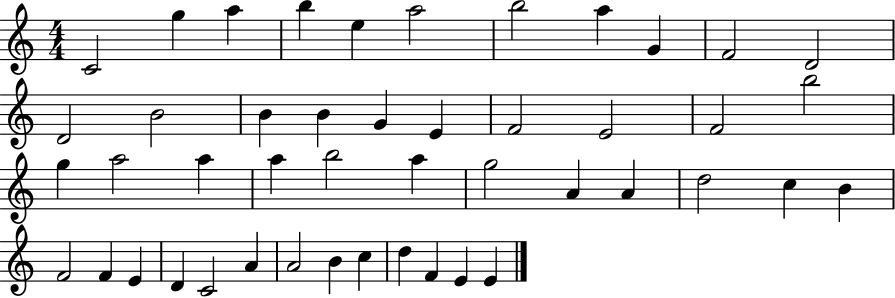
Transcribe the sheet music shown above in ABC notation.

X:1
T:
M:4/4
L:1/8
K:C
C4 g2 a2 | b2 e2 a4 | b4 a2 G2 | F4 D4 |
D4 B4 | B2 B2 G2 E2 | F4 E4 | F4 b4 |
g2 a4 a2 | a2 b4 a2 | g4 A2 A2 | d4 c2 B2 |
F4 F2 E2 | D2 C4 A2 | A4 B2 c2 | d2 F2 E2 E2 |]